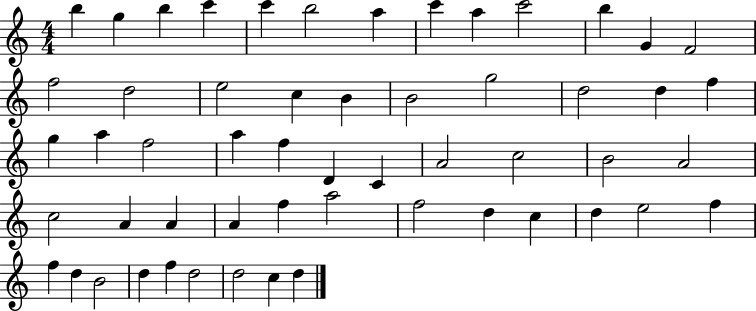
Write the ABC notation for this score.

X:1
T:
M:4/4
L:1/8
K:C
b2 g2 b2 c'2 | c'2 b4 a2 | c'2 a2 c'4 | b2 G2 F4 |
f4 d4 | e4 c2 B2 | B4 g4 | d4 d2 f2 |
g2 a2 f4 | a2 f2 D2 C2 | A4 c4 | B4 A4 |
c4 A2 A2 | A2 f2 a4 | f4 d2 c2 | d2 e4 f2 |
f2 d2 B4 | d2 f2 d4 | d4 c2 d2 |]